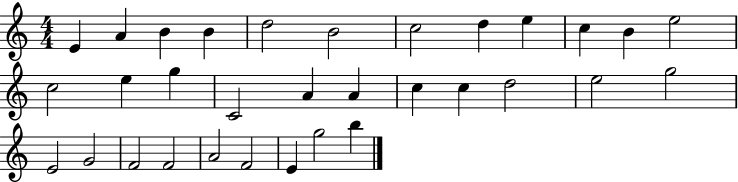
E4/q A4/q B4/q B4/q D5/h B4/h C5/h D5/q E5/q C5/q B4/q E5/h C5/h E5/q G5/q C4/h A4/q A4/q C5/q C5/q D5/h E5/h G5/h E4/h G4/h F4/h F4/h A4/h F4/h E4/q G5/h B5/q